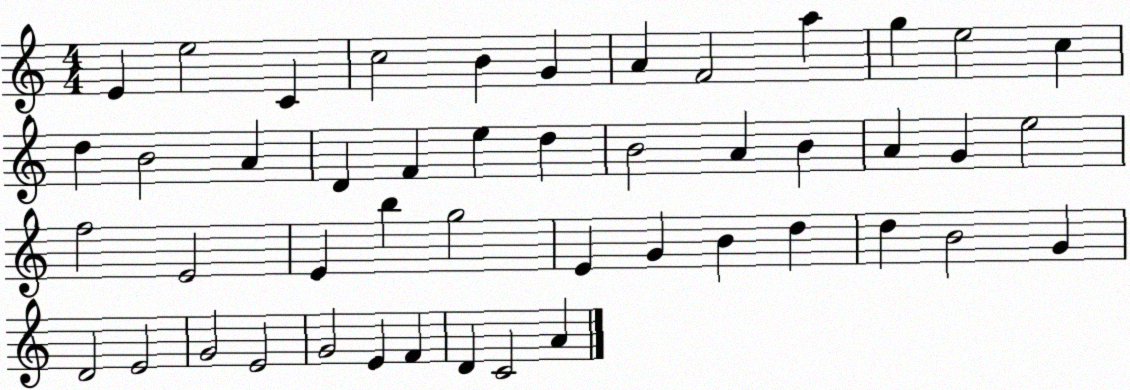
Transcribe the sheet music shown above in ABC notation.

X:1
T:
M:4/4
L:1/8
K:C
E2 e4 C2 | c4 B2 G2 | A2 F4 a2 | g2 e4 c2 |
d2 B4 A2 | D2 F2 e2 d2 | B4 A2 B2 | A2 G2 e4 |
f4 E4 | E2 b2 g4 | E2 G2 B2 d2 | d2 B4 G2 |
D4 E4 | G4 E4 | G4 E2 F2 | D2 C4 A2 |]